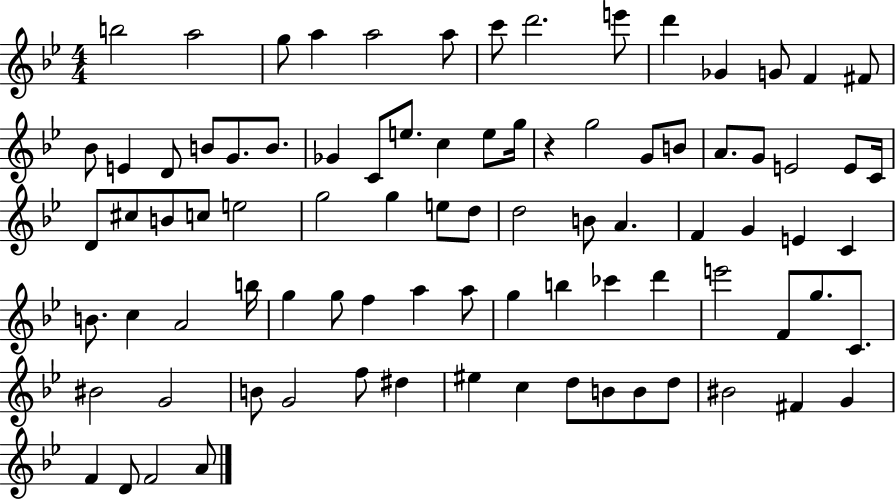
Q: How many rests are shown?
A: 1